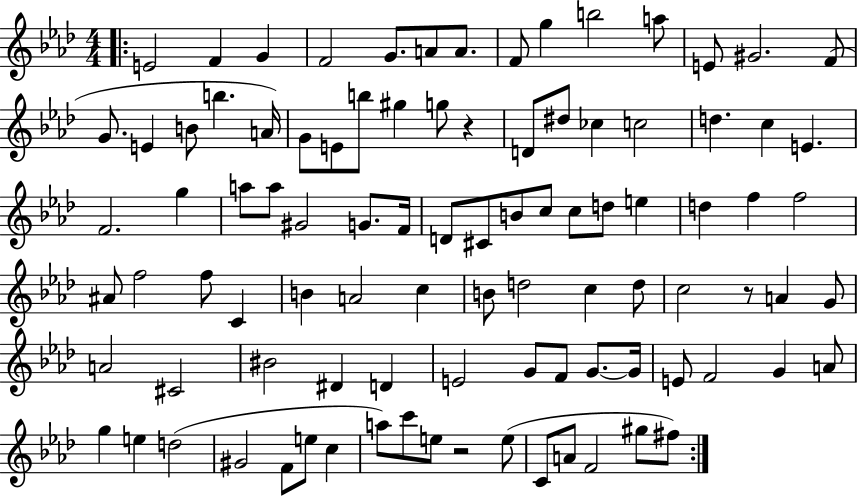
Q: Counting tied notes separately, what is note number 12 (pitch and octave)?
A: E4